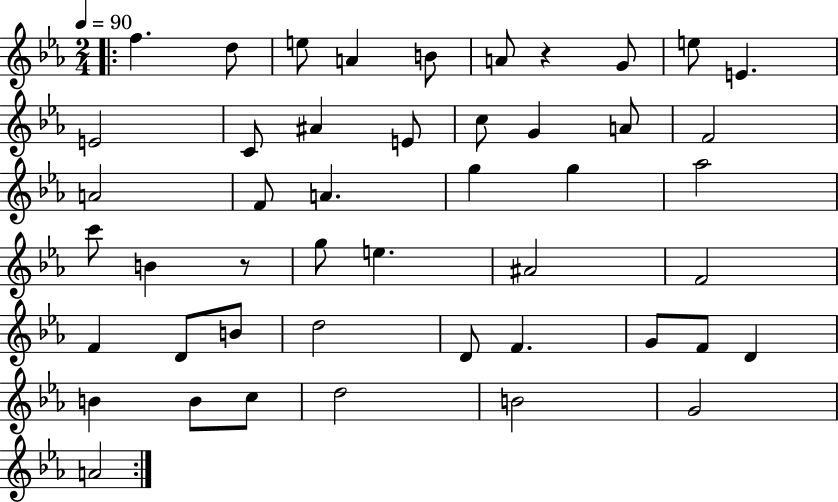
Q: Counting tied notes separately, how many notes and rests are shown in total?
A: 47